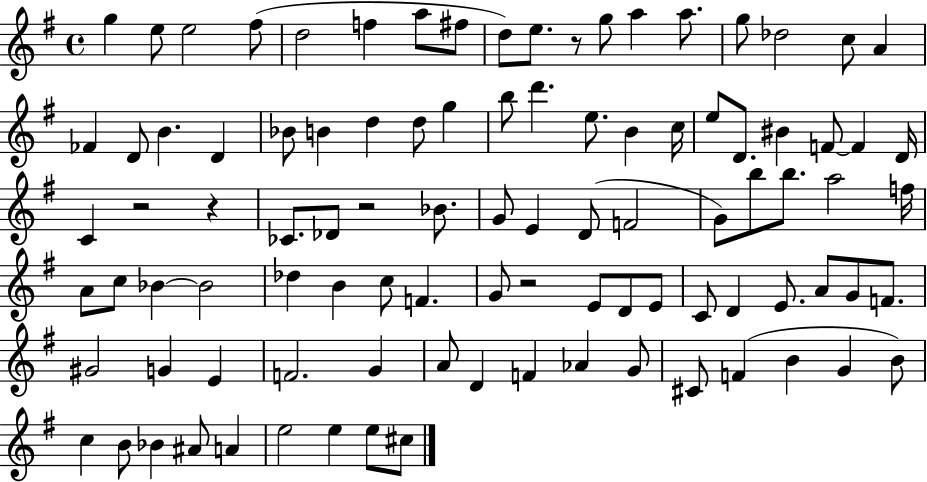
X:1
T:
M:C
L:1/8
K:G
g2 e e4 (f | d4 =f2 a ^f | d) e3/2 z g a2 a3/2 | g _d4 c A2 |
_F2 D B3 D2 | _B =B2 d2 d g2 | b d'3 e3/2 B2 c/2 | e D3/2 ^B2 =F- =F2 D/2 |
C2 z4 z2 | _C3/2 _D z4 _B3/2 | G E2 (D =F4 | G) b b3/2 a4 =f/2 |
A c _B2- _B4 | _d2 B2 c =F3 | G z4 E D E | C D2 E3/2 A G =F3/2 |
^G4 =G2 E2 | =F6 G2 | A D2 =F2 _A2 G | ^C (=F2 B2 G2 B) |
c2 B _B2 ^A =A2 | e4 e2 e ^c |]